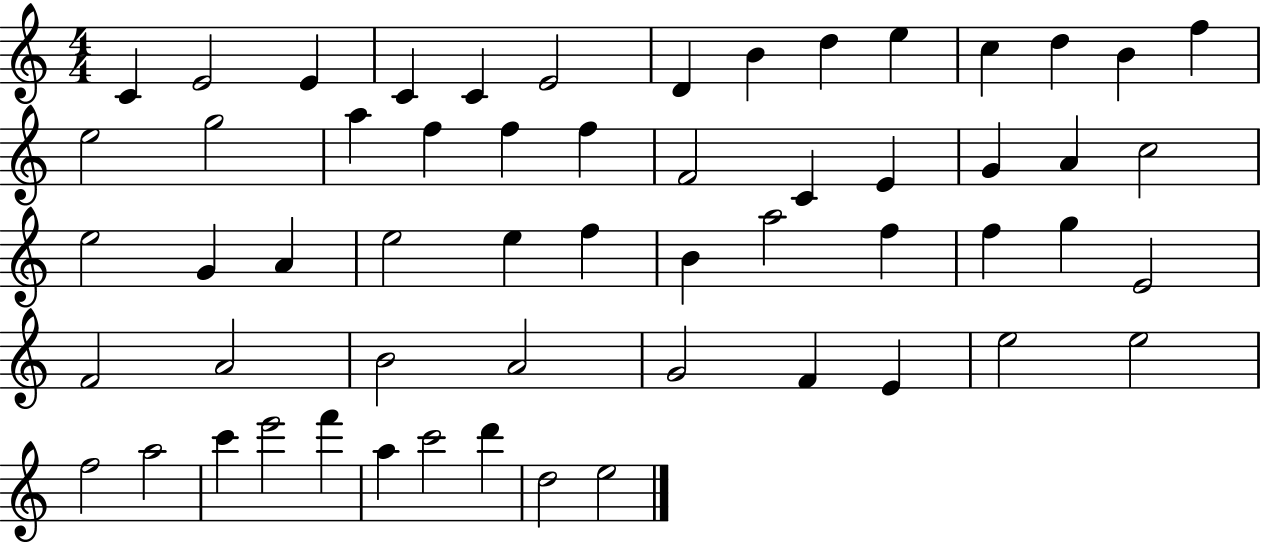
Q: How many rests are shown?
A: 0